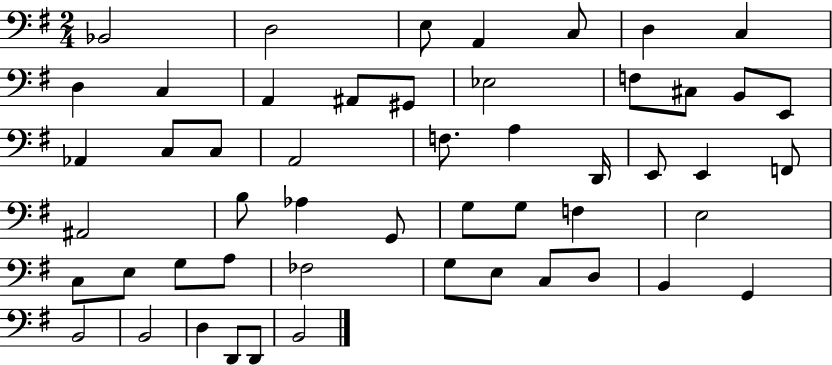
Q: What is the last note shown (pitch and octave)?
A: B2